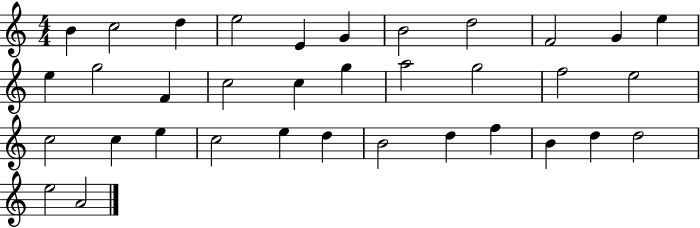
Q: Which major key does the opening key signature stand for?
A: C major